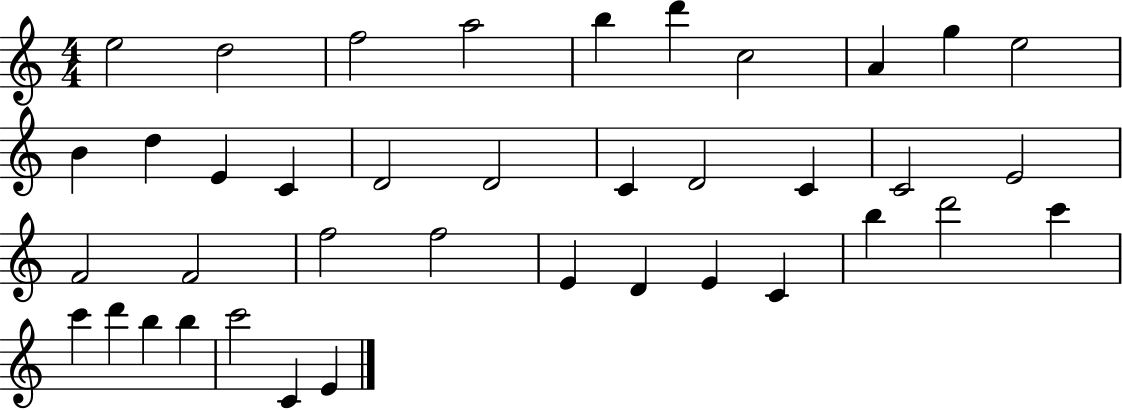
{
  \clef treble
  \numericTimeSignature
  \time 4/4
  \key c \major
  e''2 d''2 | f''2 a''2 | b''4 d'''4 c''2 | a'4 g''4 e''2 | \break b'4 d''4 e'4 c'4 | d'2 d'2 | c'4 d'2 c'4 | c'2 e'2 | \break f'2 f'2 | f''2 f''2 | e'4 d'4 e'4 c'4 | b''4 d'''2 c'''4 | \break c'''4 d'''4 b''4 b''4 | c'''2 c'4 e'4 | \bar "|."
}